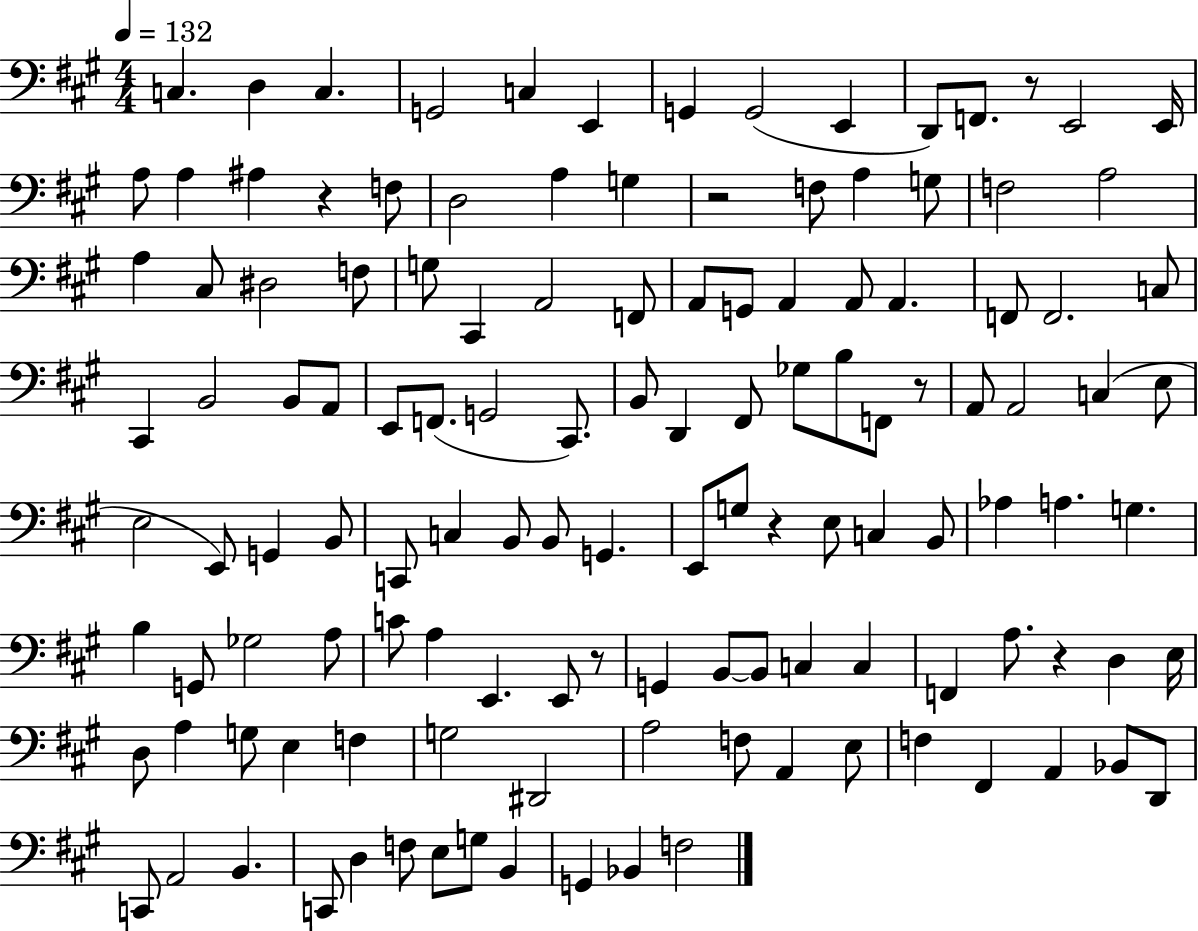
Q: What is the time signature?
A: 4/4